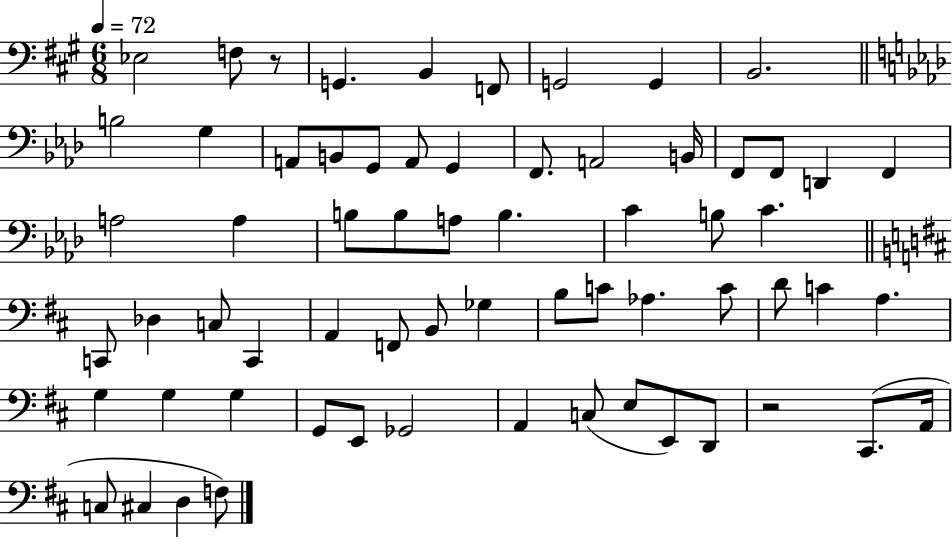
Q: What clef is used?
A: bass